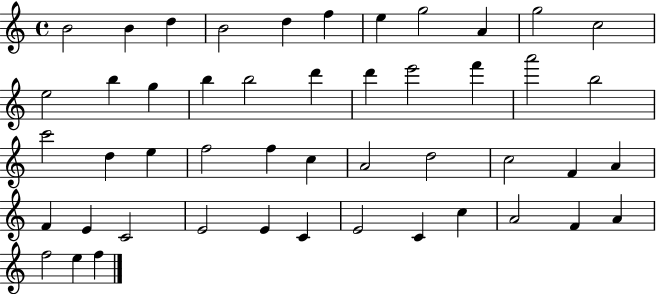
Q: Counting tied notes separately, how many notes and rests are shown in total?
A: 48